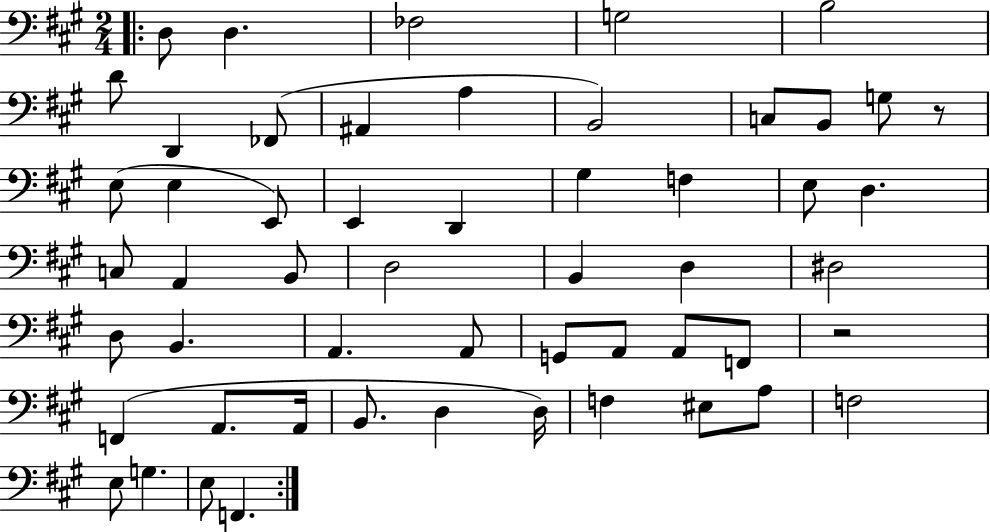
{
  \clef bass
  \numericTimeSignature
  \time 2/4
  \key a \major
  \repeat volta 2 { \bar ".|:" d8 d4. | fes2 | g2 | b2 | \break d'8 d,4 fes,8( | ais,4 a4 | b,2) | c8 b,8 g8 r8 | \break e8( e4 e,8) | e,4 d,4 | gis4 f4 | e8 d4. | \break c8 a,4 b,8 | d2 | b,4 d4 | dis2 | \break d8 b,4. | a,4. a,8 | g,8 a,8 a,8 f,8 | r2 | \break f,4( a,8. a,16 | b,8. d4 d16) | f4 eis8 a8 | f2 | \break e8 g4. | e8 f,4. | }
}